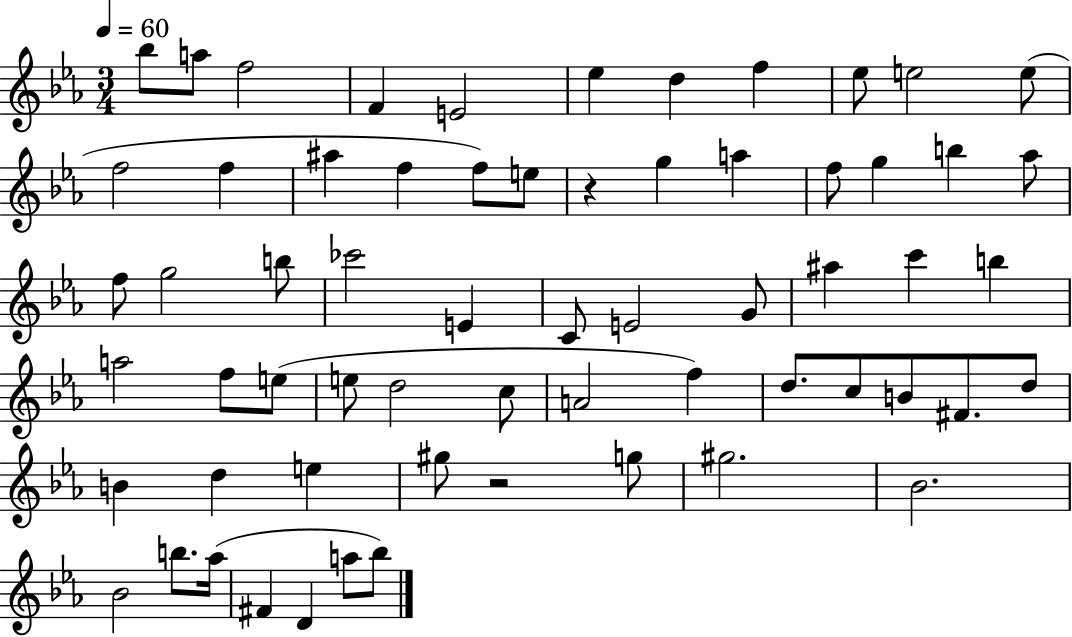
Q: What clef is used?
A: treble